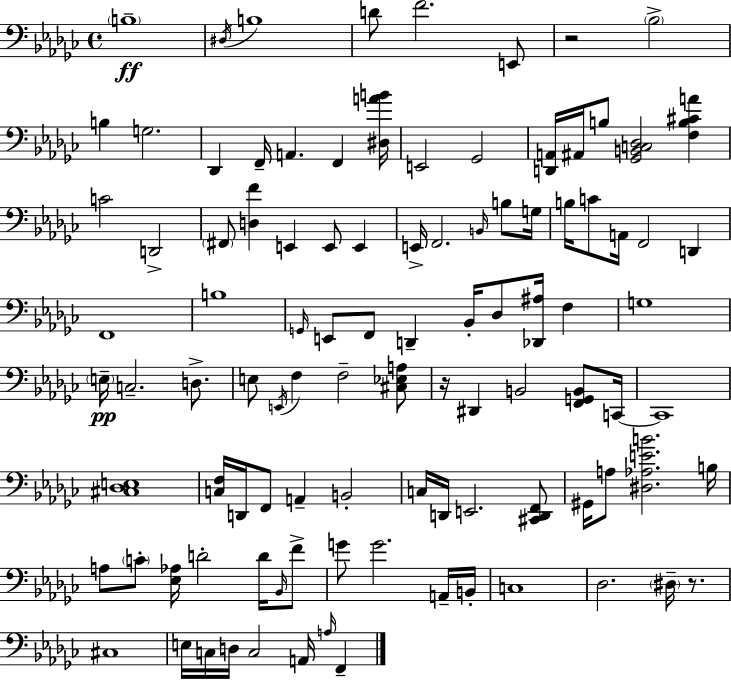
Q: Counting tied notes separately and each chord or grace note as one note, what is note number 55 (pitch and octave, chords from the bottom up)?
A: F3